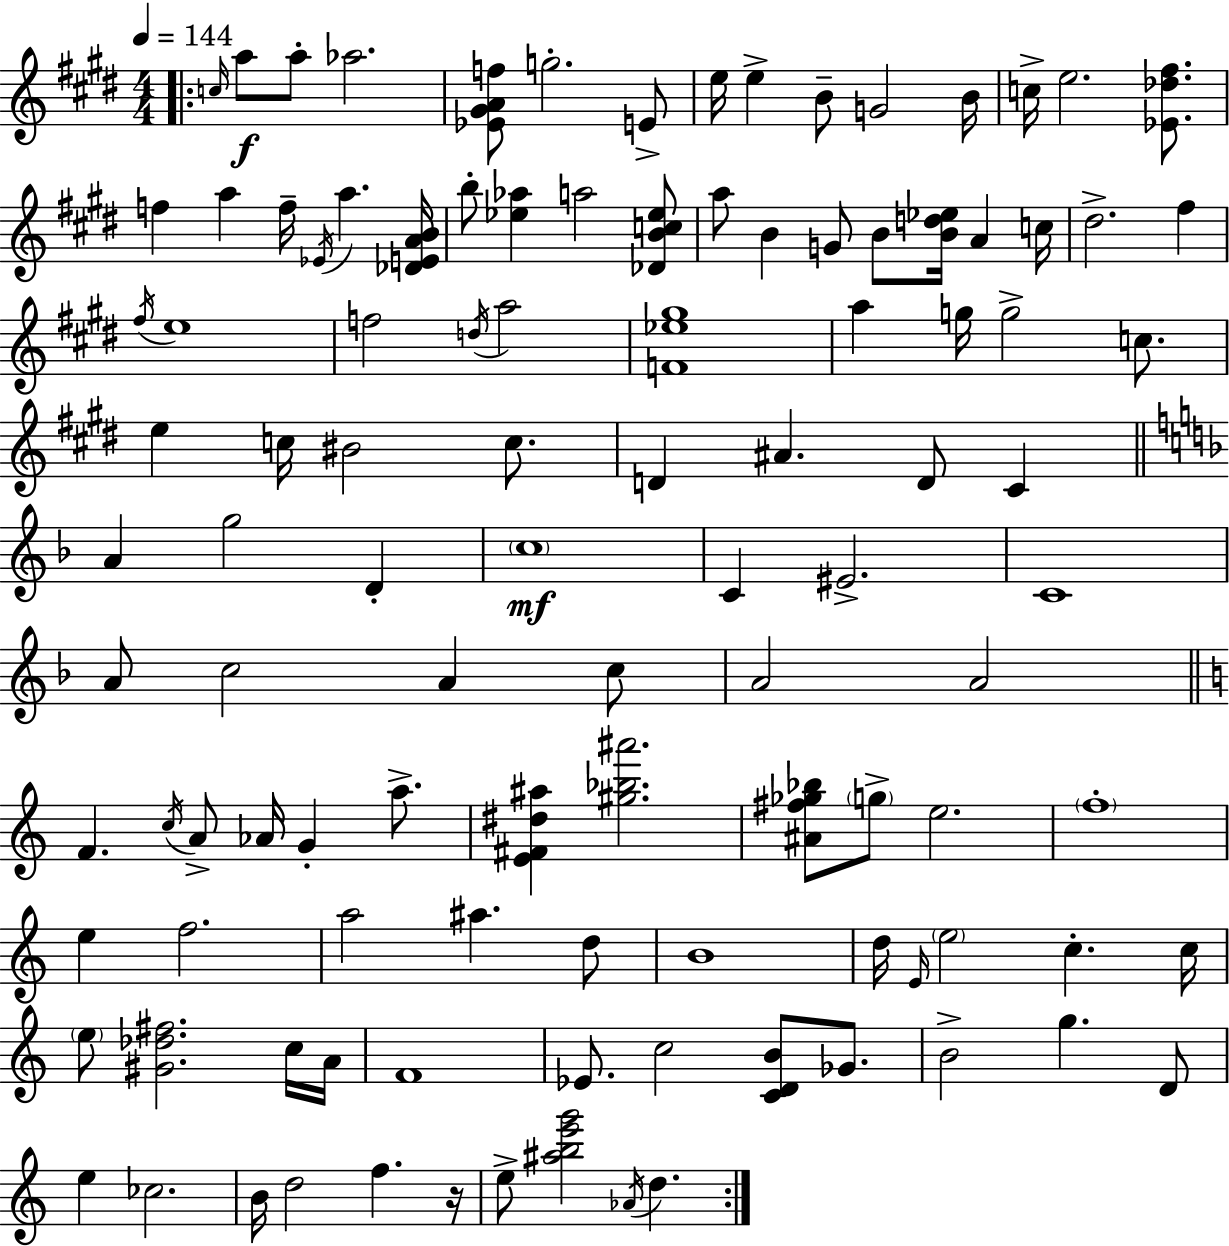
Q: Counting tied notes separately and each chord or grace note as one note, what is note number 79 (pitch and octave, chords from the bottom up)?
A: F5